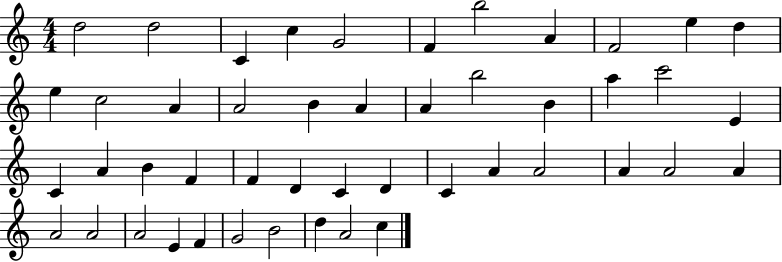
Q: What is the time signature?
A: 4/4